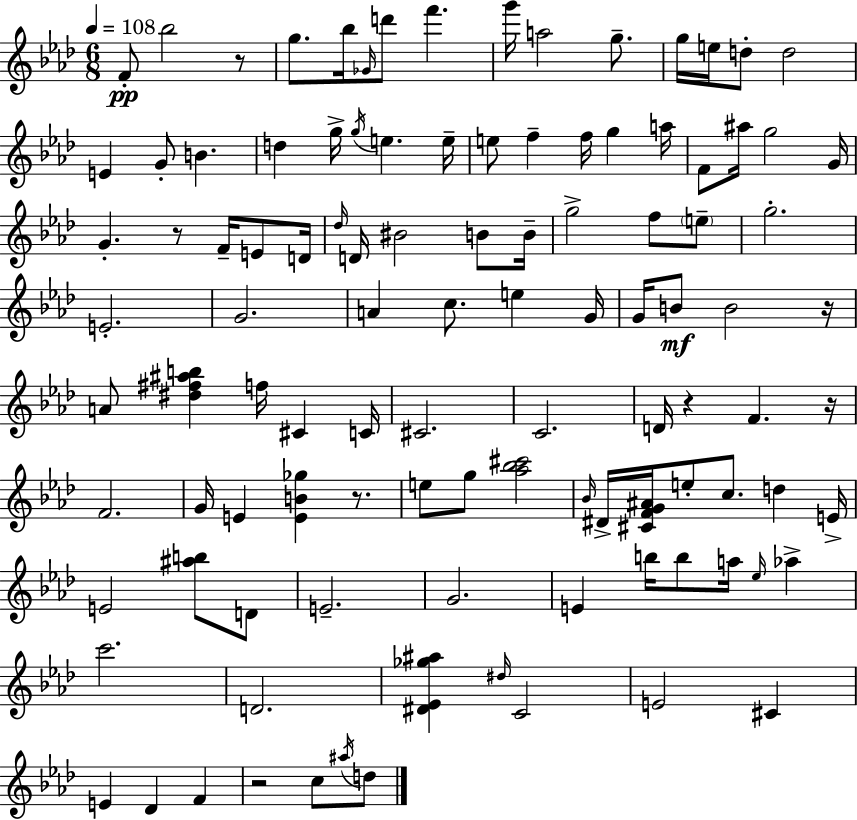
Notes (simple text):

F4/e Bb5/h R/e G5/e. Bb5/s {Gb4/s} D6/e F6/q. G6/s A5/h G5/e. G5/s E5/s D5/e D5/h E4/q G4/e B4/q. D5/q G5/s {G5/s} E5/q. E5/s E5/e F5/q F5/s G5/q A5/s F4/e A#5/s G5/h G4/s G4/q. R/e F4/s E4/e D4/s {Db5/s} D4/s B#4/h B4/e B4/s G5/h F5/e E5/e G5/h. E4/h. G4/h. A4/q C5/e. E5/q G4/s G4/s B4/e B4/h R/s A4/e [D#5,F#5,A#5,B5]/q F5/s C#4/q C4/s C#4/h. C4/h. D4/s R/q F4/q. R/s F4/h. G4/s E4/q [E4,B4,Gb5]/q R/e. E5/e G5/e [Ab5,Bb5,C#6]/h {Bb4/s} D#4/s [C#4,F4,G4,A#4]/s E5/e C5/e. D5/q E4/s E4/h [A#5,B5]/e D4/e E4/h. G4/h. E4/q B5/s B5/e A5/s {Eb5/s} Ab5/q C6/h. D4/h. [D#4,Eb4,Gb5,A#5]/q {D#5/s} C4/h E4/h C#4/q E4/q Db4/q F4/q R/h C5/e {A#5/s} D5/e